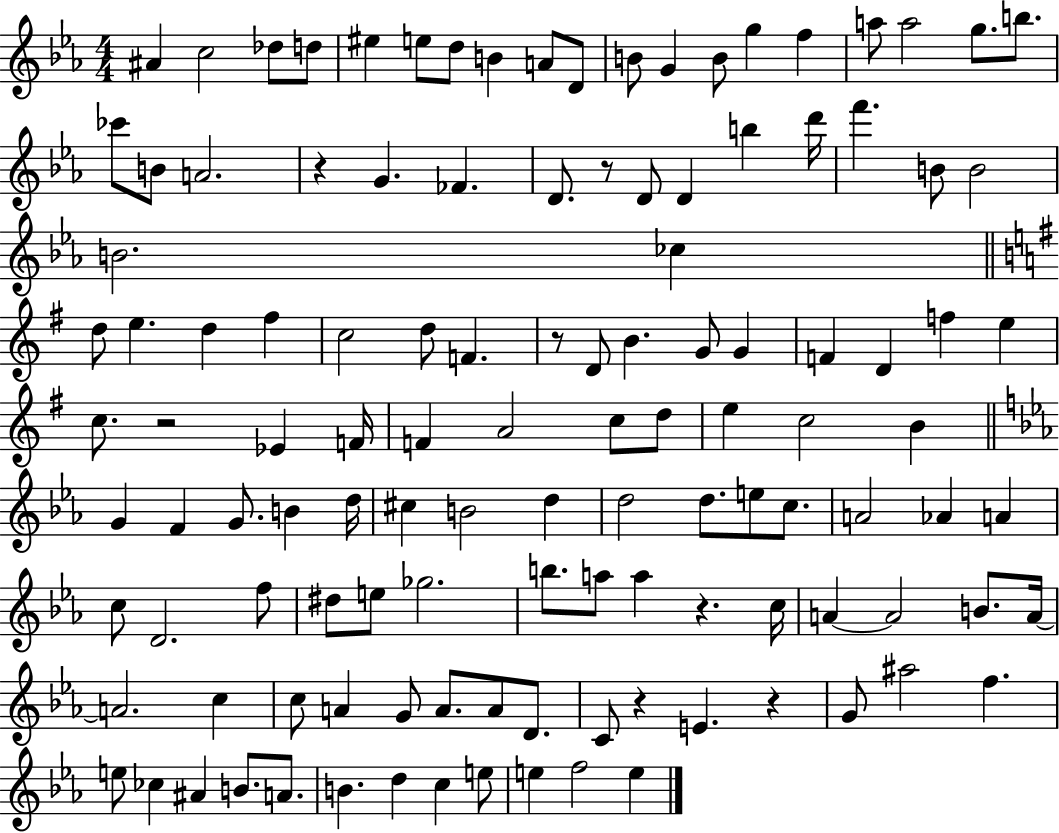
A#4/q C5/h Db5/e D5/e E#5/q E5/e D5/e B4/q A4/e D4/e B4/e G4/q B4/e G5/q F5/q A5/e A5/h G5/e. B5/e. Cb6/e B4/e A4/h. R/q G4/q. Fb4/q. D4/e. R/e D4/e D4/q B5/q D6/s F6/q. B4/e B4/h B4/h. Cb5/q D5/e E5/q. D5/q F#5/q C5/h D5/e F4/q. R/e D4/e B4/q. G4/e G4/q F4/q D4/q F5/q E5/q C5/e. R/h Eb4/q F4/s F4/q A4/h C5/e D5/e E5/q C5/h B4/q G4/q F4/q G4/e. B4/q D5/s C#5/q B4/h D5/q D5/h D5/e. E5/e C5/e. A4/h Ab4/q A4/q C5/e D4/h. F5/e D#5/e E5/e Gb5/h. B5/e. A5/e A5/q R/q. C5/s A4/q A4/h B4/e. A4/s A4/h. C5/q C5/e A4/q G4/e A4/e. A4/e D4/e. C4/e R/q E4/q. R/q G4/e A#5/h F5/q. E5/e Cb5/q A#4/q B4/e. A4/e. B4/q. D5/q C5/q E5/e E5/q F5/h E5/q